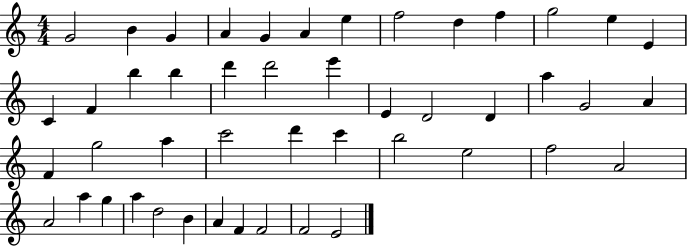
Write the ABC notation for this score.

X:1
T:
M:4/4
L:1/8
K:C
G4 B2 G2 | A2 G2 A2 e2 | f4 d2 f2 | g4 e2 E2 |
C2 F2 b2 b2 | d'2 d'4 e'2 | E2 D4 D2 | a2 G4 A2 |
F2 g4 a2 | c'4 d'2 c'2 | b4 e4 | f4 A4 |
A4 a2 g2 | a2 d4 B2 | A2 F2 F4 | F4 E4 |]